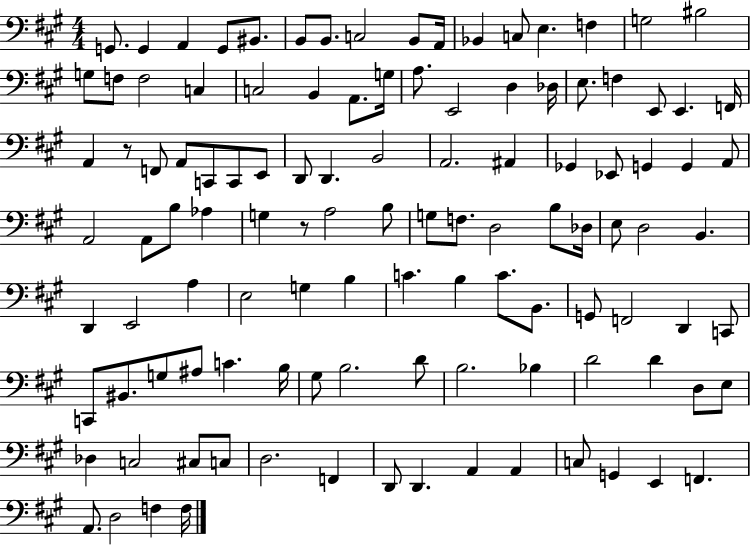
G2/e. G2/q A2/q G2/e B#2/e. B2/e B2/e. C3/h B2/e A2/s Bb2/q C3/e E3/q. F3/q G3/h B#3/h G3/e F3/e F3/h C3/q C3/h B2/q A2/e. G3/s A3/e. E2/h D3/q Db3/s E3/e. F3/q E2/e E2/q. F2/s A2/q R/e F2/e A2/e C2/e C2/e E2/e D2/e D2/q. B2/h A2/h. A#2/q Gb2/q Eb2/e G2/q G2/q A2/e A2/h A2/e B3/e Ab3/q G3/q R/e A3/h B3/e G3/e F3/e. D3/h B3/e Db3/s E3/e D3/h B2/q. D2/q E2/h A3/q E3/h G3/q B3/q C4/q. B3/q C4/e. B2/e. G2/e F2/h D2/q C2/e C2/e B#2/e. G3/e A#3/e C4/q. B3/s G#3/e B3/h. D4/e B3/h. Bb3/q D4/h D4/q D3/e E3/e Db3/q C3/h C#3/e C3/e D3/h. F2/q D2/e D2/q. A2/q A2/q C3/e G2/q E2/q F2/q. A2/e. D3/h F3/q F3/s